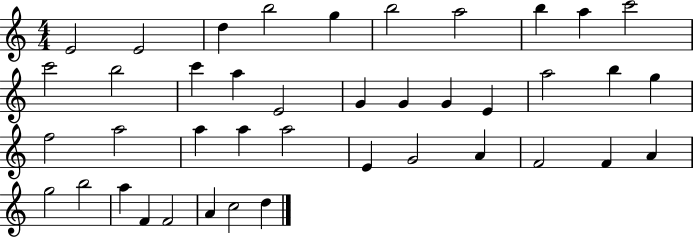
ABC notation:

X:1
T:
M:4/4
L:1/8
K:C
E4 E4 | d2 b4 g2 | b4 a4 | b2 a2 c'4 |
c'4 b4 | c'2 a2 E4 | G2 G2 G2 E2 | a4 b2 g2 |
f4 a4 | a2 a2 a4 | E2 G4 A2 | F4 F2 A2 |
g4 b4 | a2 F2 F4 | A2 c4 d2 |]